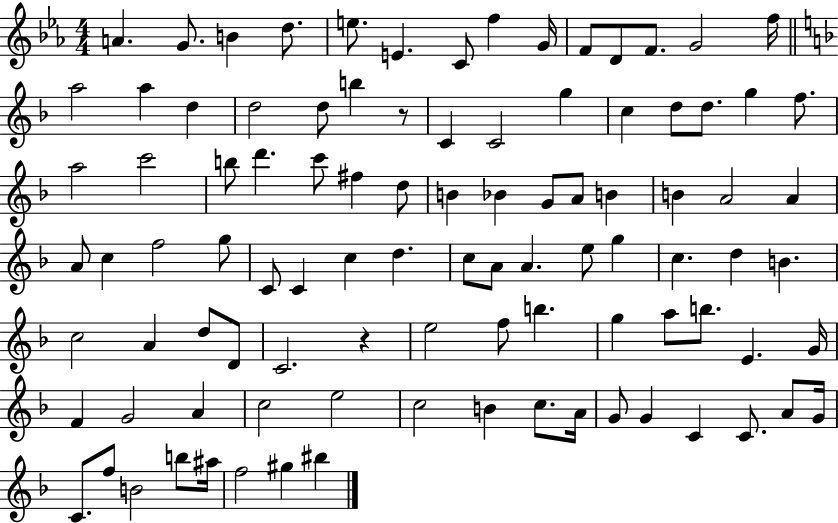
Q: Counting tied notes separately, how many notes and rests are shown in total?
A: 97